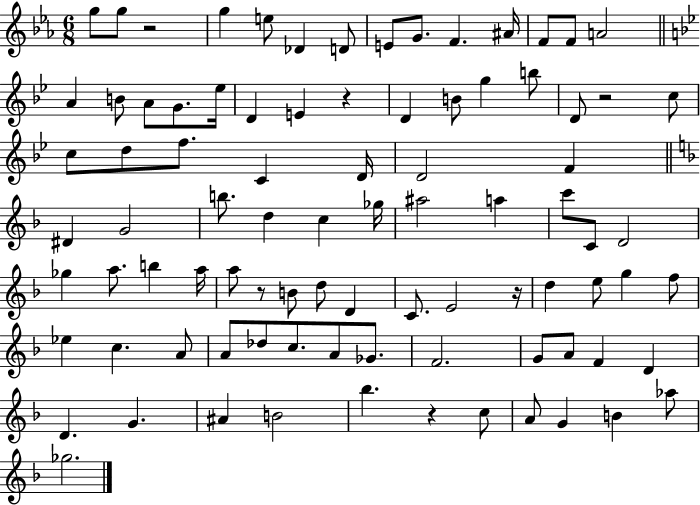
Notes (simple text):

G5/e G5/e R/h G5/q E5/e Db4/q D4/e E4/e G4/e. F4/q. A#4/s F4/e F4/e A4/h A4/q B4/e A4/e G4/e. Eb5/s D4/q E4/q R/q D4/q B4/e G5/q B5/e D4/e R/h C5/e C5/e D5/e F5/e. C4/q D4/s D4/h F4/q D#4/q G4/h B5/e. D5/q C5/q Gb5/s A#5/h A5/q C6/e C4/e D4/h Gb5/q A5/e. B5/q A5/s A5/e R/e B4/e D5/e D4/q C4/e. E4/h R/s D5/q E5/e G5/q F5/e Eb5/q C5/q. A4/e A4/e Db5/e C5/e. A4/e Gb4/e. F4/h. G4/e A4/e F4/q D4/q D4/q. G4/q. A#4/q B4/h Bb5/q. R/q C5/e A4/e G4/q B4/q Ab5/e Gb5/h.